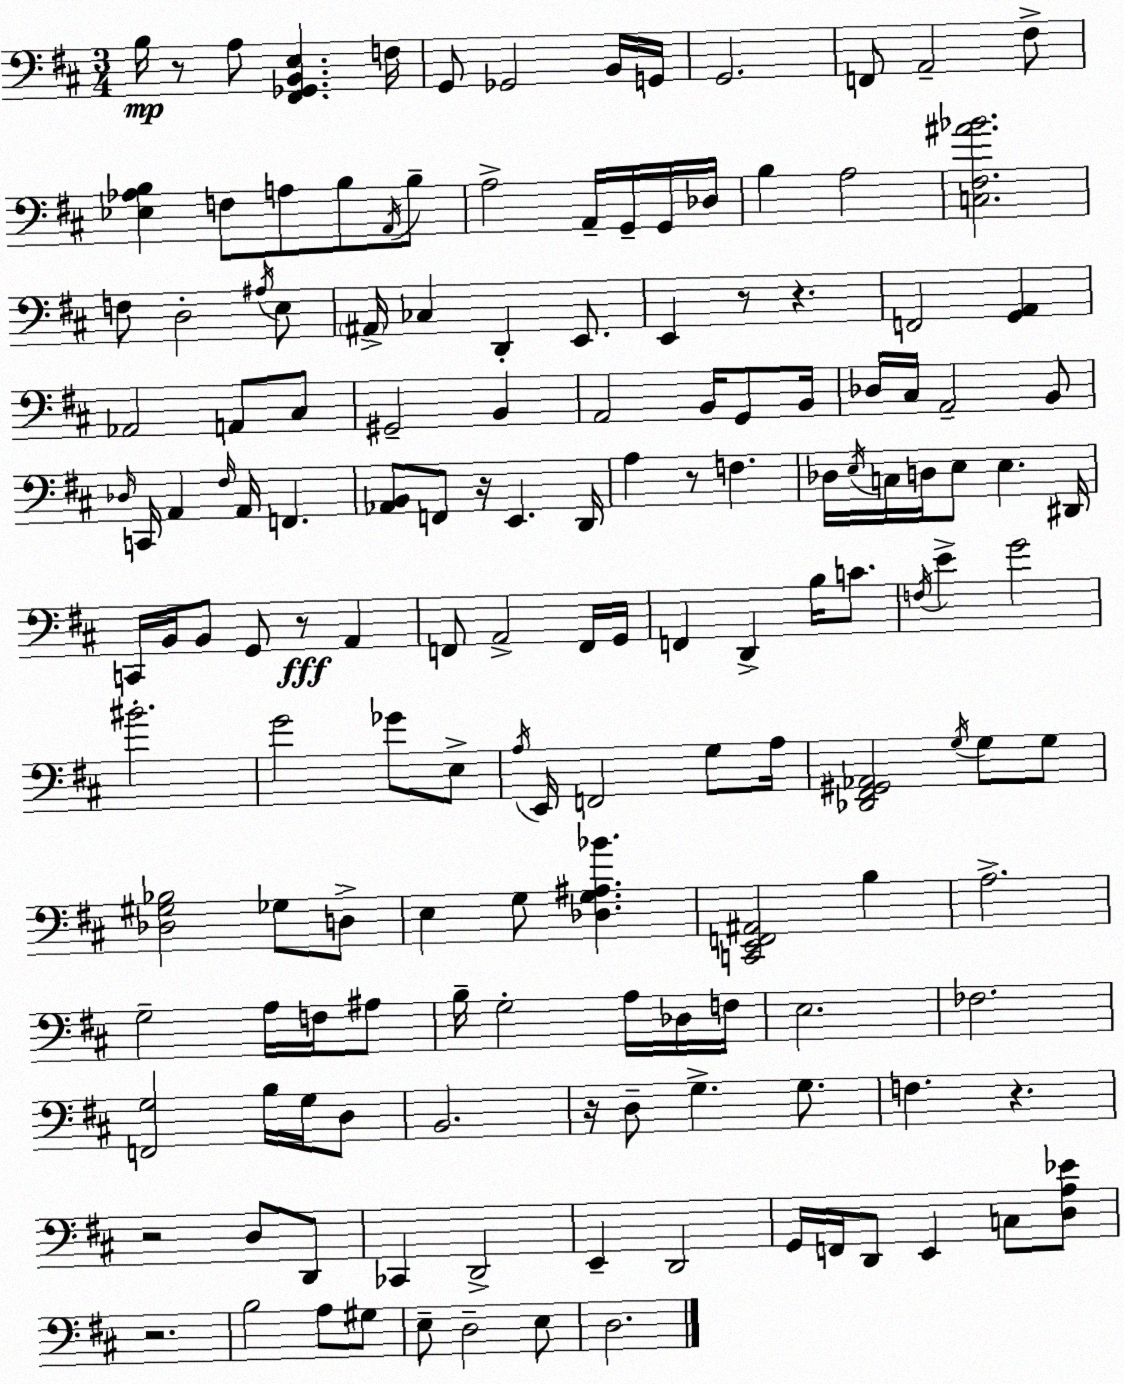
X:1
T:
M:3/4
L:1/8
K:D clef=bass
!mp!B,/2 z A, [F,,_G,,B,,E,]3 =F,/2 | G,, _G,,4 B,,/2 =G,,/2 | G,,6 | =F,, !tenuto!A,,4 !accent!^F, |
[_E,_A,B,]2 =F, =A, B, {/=A,,/2} !tenuto!B, | !accent!A,4 !tenuto!A,,/2 !tenuto!G,,/2 G,,/2 _D,/2 | B,2 A,4 | [=C,F,^A_B]6 |
=F, .D,4 {/^A,/2} E, | !accent!^A,,/2 _C,2 .D,,2 E,,3/2 | E,,2 z z3 | =F,,4 [G,,A,,]2 |
_A,,4 =A,, C, | !tenuto!^G,,4 B,,2 | A,,4 B,,/2 G,, B,,/2 | _D,/2 C,/2 !tenuto!A,,4 B,, |
{_D,/2} =C,,/2 A,,2 {F,/2} A,,/2 =F,,3 | [_A,,B,,] =F,, z/2 E,,3 D,,/2 | A,2 z =F,3 | _D,/2 {/E,/2} =C,/2 =D,/2 E, E,3 ^D,,/2 |
=C,,/2 B,,/2 B,, G,, !fff!z A,,2 | =F,, !accent!A,,4 =F,,/2 G,,/2 | =F,,2 !accent!D,,2 B,/2 =C3/2 | {/=F,/2} !accent!E2 G4 |
.^B6 | G4 _G !accent!E, | {/A,/2} E,,/2 =F,,4 G, A,/2 | [_D,,F,,^G,,_A,,]4 {/=G,/2} =G, =G, |
[_D,^G,_B,]4 _G, !accent!=D, | E,2 G, [_D,G,^A,_B]3 | [=C,,E,,=F,,^A,,]4 B,2 | !accent!A,6 |
!tenuto!G,4 A,/2 =F,/2 ^A, | !tenuto!B,/2 .G,4 A,/2 _D,/2 =F,/2 | E,6 | _F,6 |
[=F,,G,]4 B,/2 G,/2 D, | B,,6 | z/2 !tenuto!D, !accent!G,3 G,3/2 | =F,3 z3 |
z4 D, D,, | _C,,2 !accent!D,,4 | !tenuto!E,,2 D,,4 | G,,/2 =F,,/2 D,, E,,2 =C, [D,A,_E] |
z6 | B,4 A, ^G, | !tenuto!E, !tenuto!D,4 E, | D,6 |]